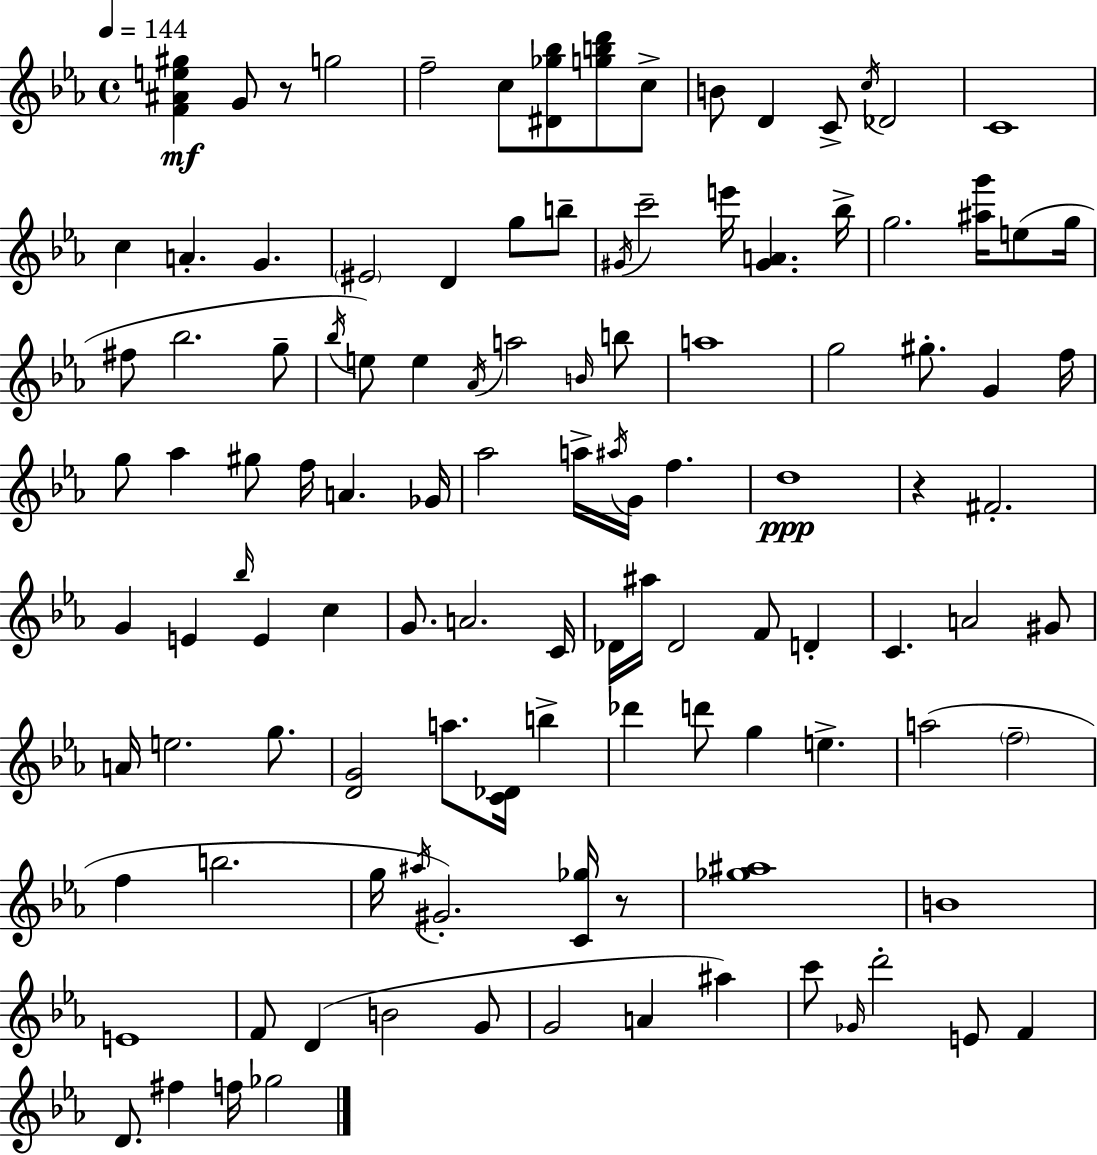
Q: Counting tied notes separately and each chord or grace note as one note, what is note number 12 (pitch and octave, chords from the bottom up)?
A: C5